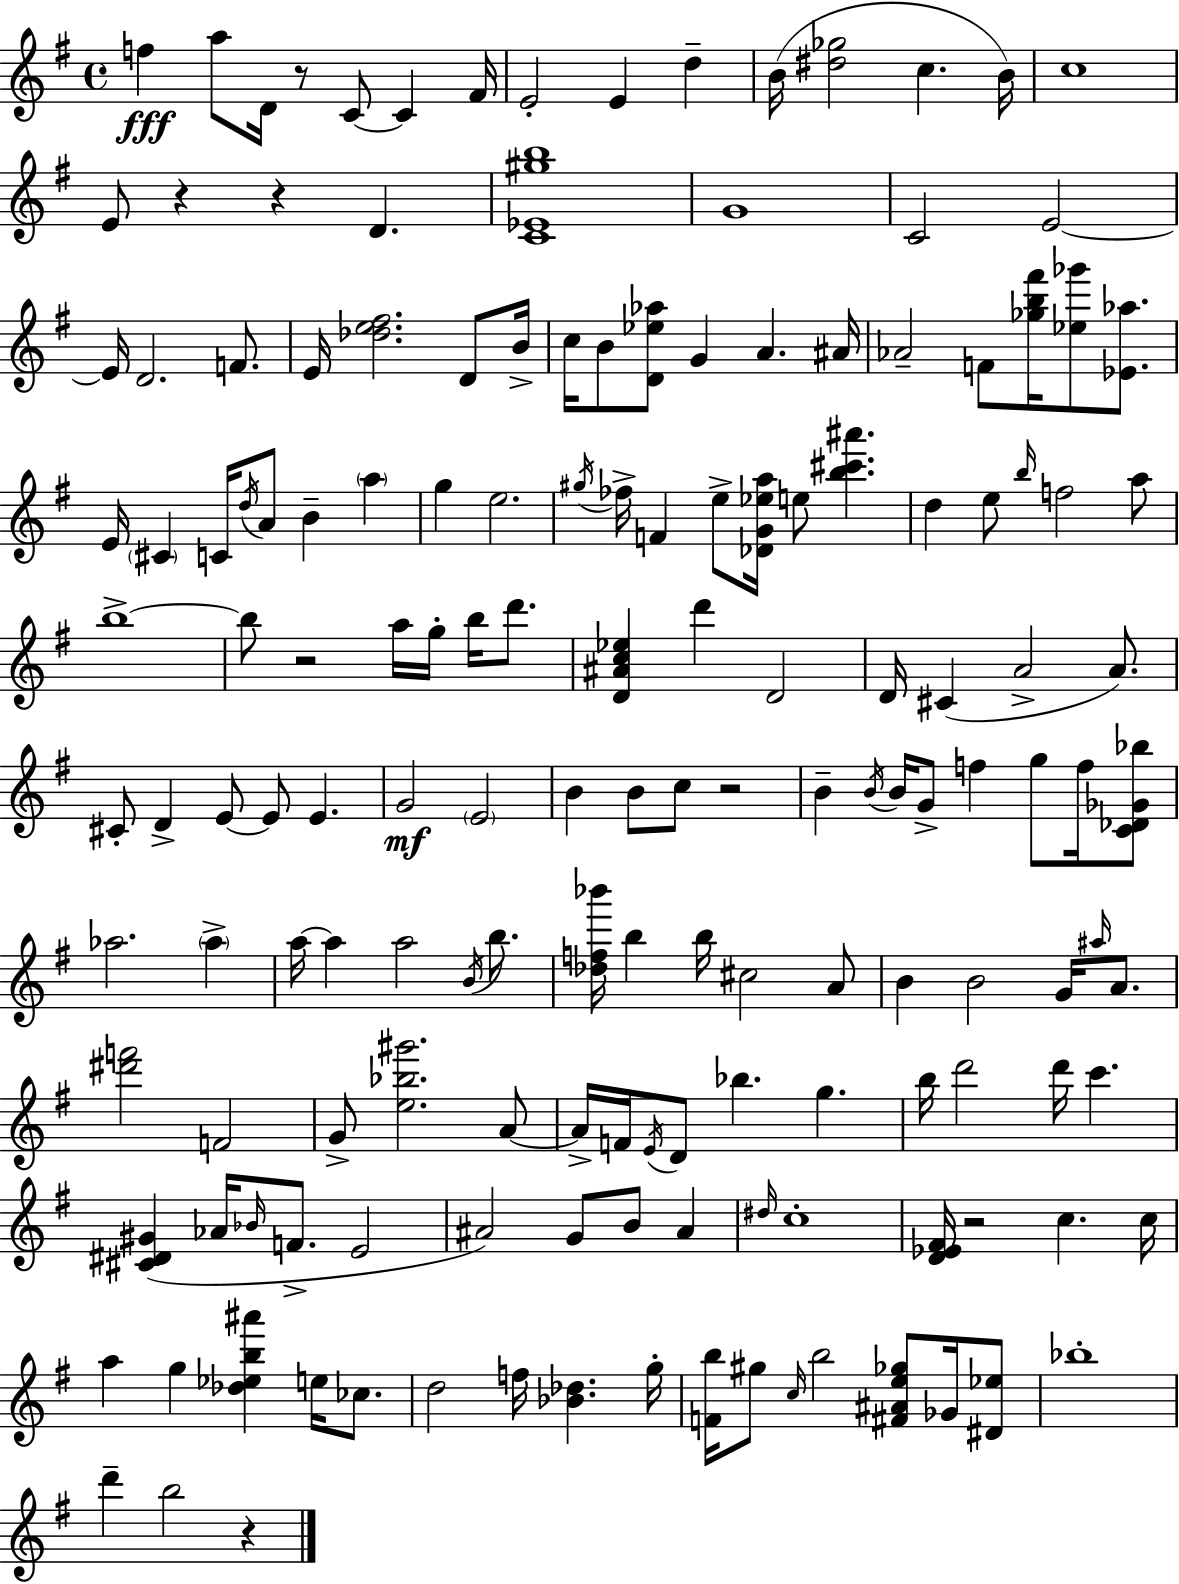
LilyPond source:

{
  \clef treble
  \time 4/4
  \defaultTimeSignature
  \key g \major
  f''4\fff a''8 d'16 r8 c'8~ c'4 fis'16 | e'2-. e'4 d''4-- | b'16( <dis'' ges''>2 c''4. b'16) | c''1 | \break e'8 r4 r4 d'4. | <c' ees' gis'' b''>1 | g'1 | c'2 e'2~ | \break e'16 d'2. f'8. | e'16 <des'' e'' fis''>2. d'8 b'16-> | c''16 b'8 <d' ees'' aes''>8 g'4 a'4. ais'16 | aes'2-- f'8 <ges'' b'' fis'''>16 <ees'' ges'''>8 <ees' aes''>8. | \break e'16 \parenthesize cis'4 c'16 \acciaccatura { d''16 } a'8 b'4-- \parenthesize a''4 | g''4 e''2. | \acciaccatura { gis''16 } fes''16-> f'4 e''8-> <des' g' ees'' a''>16 e''8 <b'' cis''' ais'''>4. | d''4 e''8 \grace { b''16 } f''2 a''8 | \break b''1->~ | b''8 r2 a''16 g''16-. b''16 d'''8. | <d' ais' c'' ees''>4 d'''4 d'2 | d'16 cis'4( a'2-> a'8.) | \break cis'8-. d'4-> e'8~ e'8 e'4. | g'2\mf \parenthesize e'2 | b'4 b'8 c''8 r2 | b'4-- \acciaccatura { b'16 } b'16 g'8-> f''4 g''8 f''16 <c' des' ges' bes''>8 | \break aes''2. \parenthesize aes''4-> | a''16~ a''4 a''2 \acciaccatura { b'16 } b''8. | <des'' f'' bes'''>16 b''4 b''16 cis''2 a'8 | b'4 b'2 g'16 \grace { ais''16 } a'8. | \break <dis''' f'''>2 f'2 | g'8-> <e'' bes'' gis'''>2. a'8~ | a'16-> f'16 \acciaccatura { e'16 } d'8 bes''4. g''4. | b''16 d'''2 d'''16 c'''4. | \break <cis' dis' gis'>4( aes'16 \grace { bes'16 } f'8.-> e'2 | ais'2) g'8 b'8 ais'4 | \grace { dis''16 } c''1-. | <d' ees' fis'>16 r2 c''4. c''16 | \break a''4 g''4 <des'' ees'' b'' ais'''>4 e''16 ces''8. | d''2 f''16 <bes' des''>4. g''16-. | <f' b''>16 gis''8 \grace { c''16 } b''2 <fis' ais' e'' ges''>8 ges'16 <dis' ees''>8 | bes''1-. | \break d'''4-- b''2 r4 | \bar "|."
}